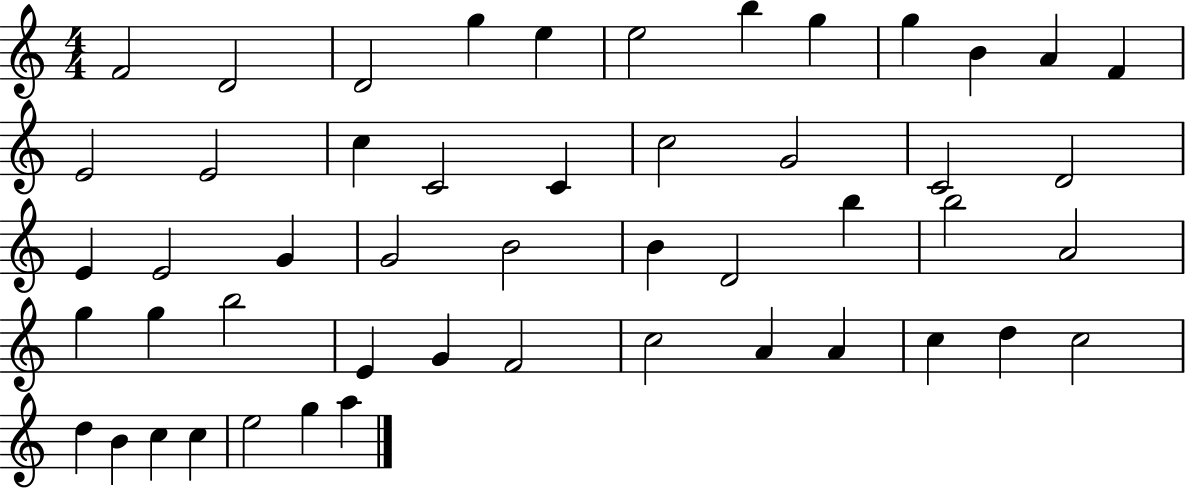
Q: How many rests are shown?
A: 0